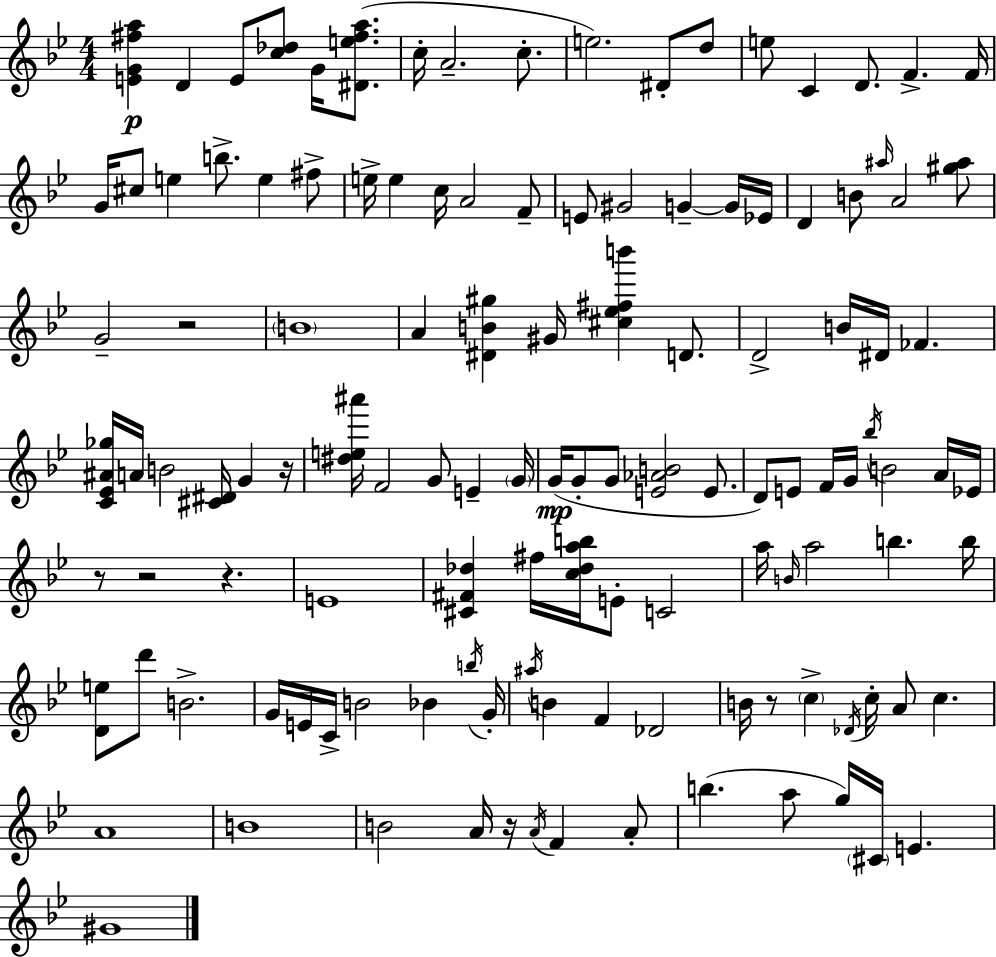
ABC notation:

X:1
T:
M:4/4
L:1/8
K:Bb
!p![=EG^fa]2 D2 =E [c_d] G/2 ([^D=e^fa]3/2 | .c/2 !tenuto!A6 .c3/2 | =e6) .^D =d | =e C2 D3/2 !accent!F3 F/2 |
G/2 ^c =e2 !accent!=b3/2 =e2 !accent!^f | !accent!=e/2 =e2 c/2 A4 !tenuto!F | =E ^G4 !tenuto!=G2- =G/2 _E/2 | D2 =B {^a/2} =A4 [^g^a] |
!tenuto!G4 z4 | =B8 | A2 [^D=B^g]2 ^G/2 [^ce^f=b']2 =D3/2 | !accent!D4 =B/2 ^D/2 _F3 |
[CE^A_g]/2 =A/2 =B4 [^C^D]/2 =G2 z/2 | [^d=e^a']/2 F4 G !tenuto!=E2 G/2 | (!mp!G/2 .G G [=E_A=B]4 =E3/2 | D) =E F/2 G/2 {/b/2} =B4 A/2 _E/2 |
z z4 z3 | =E8 | [^C^F_d]2 ^f/2 [=c_da=b]/2 .=E =C4 | a/2 {=B/2} a4 =b3 =b/2 |
[D=e] d' !accent!=B6 | G/2 =E/2 !accent!C/2 =B4 _B2 {/=b/2} .G/2 | {/^a/2} =B2 F2 _D4 | =B/2 z !accent!c2 {/_D/2} .c/2 A c3 |
A8 | =B8 | =B4 A/2 z/2 {/A/2} F2 .A | (=b3 a g/2) ^C/2 =E3 |
^G8 |]